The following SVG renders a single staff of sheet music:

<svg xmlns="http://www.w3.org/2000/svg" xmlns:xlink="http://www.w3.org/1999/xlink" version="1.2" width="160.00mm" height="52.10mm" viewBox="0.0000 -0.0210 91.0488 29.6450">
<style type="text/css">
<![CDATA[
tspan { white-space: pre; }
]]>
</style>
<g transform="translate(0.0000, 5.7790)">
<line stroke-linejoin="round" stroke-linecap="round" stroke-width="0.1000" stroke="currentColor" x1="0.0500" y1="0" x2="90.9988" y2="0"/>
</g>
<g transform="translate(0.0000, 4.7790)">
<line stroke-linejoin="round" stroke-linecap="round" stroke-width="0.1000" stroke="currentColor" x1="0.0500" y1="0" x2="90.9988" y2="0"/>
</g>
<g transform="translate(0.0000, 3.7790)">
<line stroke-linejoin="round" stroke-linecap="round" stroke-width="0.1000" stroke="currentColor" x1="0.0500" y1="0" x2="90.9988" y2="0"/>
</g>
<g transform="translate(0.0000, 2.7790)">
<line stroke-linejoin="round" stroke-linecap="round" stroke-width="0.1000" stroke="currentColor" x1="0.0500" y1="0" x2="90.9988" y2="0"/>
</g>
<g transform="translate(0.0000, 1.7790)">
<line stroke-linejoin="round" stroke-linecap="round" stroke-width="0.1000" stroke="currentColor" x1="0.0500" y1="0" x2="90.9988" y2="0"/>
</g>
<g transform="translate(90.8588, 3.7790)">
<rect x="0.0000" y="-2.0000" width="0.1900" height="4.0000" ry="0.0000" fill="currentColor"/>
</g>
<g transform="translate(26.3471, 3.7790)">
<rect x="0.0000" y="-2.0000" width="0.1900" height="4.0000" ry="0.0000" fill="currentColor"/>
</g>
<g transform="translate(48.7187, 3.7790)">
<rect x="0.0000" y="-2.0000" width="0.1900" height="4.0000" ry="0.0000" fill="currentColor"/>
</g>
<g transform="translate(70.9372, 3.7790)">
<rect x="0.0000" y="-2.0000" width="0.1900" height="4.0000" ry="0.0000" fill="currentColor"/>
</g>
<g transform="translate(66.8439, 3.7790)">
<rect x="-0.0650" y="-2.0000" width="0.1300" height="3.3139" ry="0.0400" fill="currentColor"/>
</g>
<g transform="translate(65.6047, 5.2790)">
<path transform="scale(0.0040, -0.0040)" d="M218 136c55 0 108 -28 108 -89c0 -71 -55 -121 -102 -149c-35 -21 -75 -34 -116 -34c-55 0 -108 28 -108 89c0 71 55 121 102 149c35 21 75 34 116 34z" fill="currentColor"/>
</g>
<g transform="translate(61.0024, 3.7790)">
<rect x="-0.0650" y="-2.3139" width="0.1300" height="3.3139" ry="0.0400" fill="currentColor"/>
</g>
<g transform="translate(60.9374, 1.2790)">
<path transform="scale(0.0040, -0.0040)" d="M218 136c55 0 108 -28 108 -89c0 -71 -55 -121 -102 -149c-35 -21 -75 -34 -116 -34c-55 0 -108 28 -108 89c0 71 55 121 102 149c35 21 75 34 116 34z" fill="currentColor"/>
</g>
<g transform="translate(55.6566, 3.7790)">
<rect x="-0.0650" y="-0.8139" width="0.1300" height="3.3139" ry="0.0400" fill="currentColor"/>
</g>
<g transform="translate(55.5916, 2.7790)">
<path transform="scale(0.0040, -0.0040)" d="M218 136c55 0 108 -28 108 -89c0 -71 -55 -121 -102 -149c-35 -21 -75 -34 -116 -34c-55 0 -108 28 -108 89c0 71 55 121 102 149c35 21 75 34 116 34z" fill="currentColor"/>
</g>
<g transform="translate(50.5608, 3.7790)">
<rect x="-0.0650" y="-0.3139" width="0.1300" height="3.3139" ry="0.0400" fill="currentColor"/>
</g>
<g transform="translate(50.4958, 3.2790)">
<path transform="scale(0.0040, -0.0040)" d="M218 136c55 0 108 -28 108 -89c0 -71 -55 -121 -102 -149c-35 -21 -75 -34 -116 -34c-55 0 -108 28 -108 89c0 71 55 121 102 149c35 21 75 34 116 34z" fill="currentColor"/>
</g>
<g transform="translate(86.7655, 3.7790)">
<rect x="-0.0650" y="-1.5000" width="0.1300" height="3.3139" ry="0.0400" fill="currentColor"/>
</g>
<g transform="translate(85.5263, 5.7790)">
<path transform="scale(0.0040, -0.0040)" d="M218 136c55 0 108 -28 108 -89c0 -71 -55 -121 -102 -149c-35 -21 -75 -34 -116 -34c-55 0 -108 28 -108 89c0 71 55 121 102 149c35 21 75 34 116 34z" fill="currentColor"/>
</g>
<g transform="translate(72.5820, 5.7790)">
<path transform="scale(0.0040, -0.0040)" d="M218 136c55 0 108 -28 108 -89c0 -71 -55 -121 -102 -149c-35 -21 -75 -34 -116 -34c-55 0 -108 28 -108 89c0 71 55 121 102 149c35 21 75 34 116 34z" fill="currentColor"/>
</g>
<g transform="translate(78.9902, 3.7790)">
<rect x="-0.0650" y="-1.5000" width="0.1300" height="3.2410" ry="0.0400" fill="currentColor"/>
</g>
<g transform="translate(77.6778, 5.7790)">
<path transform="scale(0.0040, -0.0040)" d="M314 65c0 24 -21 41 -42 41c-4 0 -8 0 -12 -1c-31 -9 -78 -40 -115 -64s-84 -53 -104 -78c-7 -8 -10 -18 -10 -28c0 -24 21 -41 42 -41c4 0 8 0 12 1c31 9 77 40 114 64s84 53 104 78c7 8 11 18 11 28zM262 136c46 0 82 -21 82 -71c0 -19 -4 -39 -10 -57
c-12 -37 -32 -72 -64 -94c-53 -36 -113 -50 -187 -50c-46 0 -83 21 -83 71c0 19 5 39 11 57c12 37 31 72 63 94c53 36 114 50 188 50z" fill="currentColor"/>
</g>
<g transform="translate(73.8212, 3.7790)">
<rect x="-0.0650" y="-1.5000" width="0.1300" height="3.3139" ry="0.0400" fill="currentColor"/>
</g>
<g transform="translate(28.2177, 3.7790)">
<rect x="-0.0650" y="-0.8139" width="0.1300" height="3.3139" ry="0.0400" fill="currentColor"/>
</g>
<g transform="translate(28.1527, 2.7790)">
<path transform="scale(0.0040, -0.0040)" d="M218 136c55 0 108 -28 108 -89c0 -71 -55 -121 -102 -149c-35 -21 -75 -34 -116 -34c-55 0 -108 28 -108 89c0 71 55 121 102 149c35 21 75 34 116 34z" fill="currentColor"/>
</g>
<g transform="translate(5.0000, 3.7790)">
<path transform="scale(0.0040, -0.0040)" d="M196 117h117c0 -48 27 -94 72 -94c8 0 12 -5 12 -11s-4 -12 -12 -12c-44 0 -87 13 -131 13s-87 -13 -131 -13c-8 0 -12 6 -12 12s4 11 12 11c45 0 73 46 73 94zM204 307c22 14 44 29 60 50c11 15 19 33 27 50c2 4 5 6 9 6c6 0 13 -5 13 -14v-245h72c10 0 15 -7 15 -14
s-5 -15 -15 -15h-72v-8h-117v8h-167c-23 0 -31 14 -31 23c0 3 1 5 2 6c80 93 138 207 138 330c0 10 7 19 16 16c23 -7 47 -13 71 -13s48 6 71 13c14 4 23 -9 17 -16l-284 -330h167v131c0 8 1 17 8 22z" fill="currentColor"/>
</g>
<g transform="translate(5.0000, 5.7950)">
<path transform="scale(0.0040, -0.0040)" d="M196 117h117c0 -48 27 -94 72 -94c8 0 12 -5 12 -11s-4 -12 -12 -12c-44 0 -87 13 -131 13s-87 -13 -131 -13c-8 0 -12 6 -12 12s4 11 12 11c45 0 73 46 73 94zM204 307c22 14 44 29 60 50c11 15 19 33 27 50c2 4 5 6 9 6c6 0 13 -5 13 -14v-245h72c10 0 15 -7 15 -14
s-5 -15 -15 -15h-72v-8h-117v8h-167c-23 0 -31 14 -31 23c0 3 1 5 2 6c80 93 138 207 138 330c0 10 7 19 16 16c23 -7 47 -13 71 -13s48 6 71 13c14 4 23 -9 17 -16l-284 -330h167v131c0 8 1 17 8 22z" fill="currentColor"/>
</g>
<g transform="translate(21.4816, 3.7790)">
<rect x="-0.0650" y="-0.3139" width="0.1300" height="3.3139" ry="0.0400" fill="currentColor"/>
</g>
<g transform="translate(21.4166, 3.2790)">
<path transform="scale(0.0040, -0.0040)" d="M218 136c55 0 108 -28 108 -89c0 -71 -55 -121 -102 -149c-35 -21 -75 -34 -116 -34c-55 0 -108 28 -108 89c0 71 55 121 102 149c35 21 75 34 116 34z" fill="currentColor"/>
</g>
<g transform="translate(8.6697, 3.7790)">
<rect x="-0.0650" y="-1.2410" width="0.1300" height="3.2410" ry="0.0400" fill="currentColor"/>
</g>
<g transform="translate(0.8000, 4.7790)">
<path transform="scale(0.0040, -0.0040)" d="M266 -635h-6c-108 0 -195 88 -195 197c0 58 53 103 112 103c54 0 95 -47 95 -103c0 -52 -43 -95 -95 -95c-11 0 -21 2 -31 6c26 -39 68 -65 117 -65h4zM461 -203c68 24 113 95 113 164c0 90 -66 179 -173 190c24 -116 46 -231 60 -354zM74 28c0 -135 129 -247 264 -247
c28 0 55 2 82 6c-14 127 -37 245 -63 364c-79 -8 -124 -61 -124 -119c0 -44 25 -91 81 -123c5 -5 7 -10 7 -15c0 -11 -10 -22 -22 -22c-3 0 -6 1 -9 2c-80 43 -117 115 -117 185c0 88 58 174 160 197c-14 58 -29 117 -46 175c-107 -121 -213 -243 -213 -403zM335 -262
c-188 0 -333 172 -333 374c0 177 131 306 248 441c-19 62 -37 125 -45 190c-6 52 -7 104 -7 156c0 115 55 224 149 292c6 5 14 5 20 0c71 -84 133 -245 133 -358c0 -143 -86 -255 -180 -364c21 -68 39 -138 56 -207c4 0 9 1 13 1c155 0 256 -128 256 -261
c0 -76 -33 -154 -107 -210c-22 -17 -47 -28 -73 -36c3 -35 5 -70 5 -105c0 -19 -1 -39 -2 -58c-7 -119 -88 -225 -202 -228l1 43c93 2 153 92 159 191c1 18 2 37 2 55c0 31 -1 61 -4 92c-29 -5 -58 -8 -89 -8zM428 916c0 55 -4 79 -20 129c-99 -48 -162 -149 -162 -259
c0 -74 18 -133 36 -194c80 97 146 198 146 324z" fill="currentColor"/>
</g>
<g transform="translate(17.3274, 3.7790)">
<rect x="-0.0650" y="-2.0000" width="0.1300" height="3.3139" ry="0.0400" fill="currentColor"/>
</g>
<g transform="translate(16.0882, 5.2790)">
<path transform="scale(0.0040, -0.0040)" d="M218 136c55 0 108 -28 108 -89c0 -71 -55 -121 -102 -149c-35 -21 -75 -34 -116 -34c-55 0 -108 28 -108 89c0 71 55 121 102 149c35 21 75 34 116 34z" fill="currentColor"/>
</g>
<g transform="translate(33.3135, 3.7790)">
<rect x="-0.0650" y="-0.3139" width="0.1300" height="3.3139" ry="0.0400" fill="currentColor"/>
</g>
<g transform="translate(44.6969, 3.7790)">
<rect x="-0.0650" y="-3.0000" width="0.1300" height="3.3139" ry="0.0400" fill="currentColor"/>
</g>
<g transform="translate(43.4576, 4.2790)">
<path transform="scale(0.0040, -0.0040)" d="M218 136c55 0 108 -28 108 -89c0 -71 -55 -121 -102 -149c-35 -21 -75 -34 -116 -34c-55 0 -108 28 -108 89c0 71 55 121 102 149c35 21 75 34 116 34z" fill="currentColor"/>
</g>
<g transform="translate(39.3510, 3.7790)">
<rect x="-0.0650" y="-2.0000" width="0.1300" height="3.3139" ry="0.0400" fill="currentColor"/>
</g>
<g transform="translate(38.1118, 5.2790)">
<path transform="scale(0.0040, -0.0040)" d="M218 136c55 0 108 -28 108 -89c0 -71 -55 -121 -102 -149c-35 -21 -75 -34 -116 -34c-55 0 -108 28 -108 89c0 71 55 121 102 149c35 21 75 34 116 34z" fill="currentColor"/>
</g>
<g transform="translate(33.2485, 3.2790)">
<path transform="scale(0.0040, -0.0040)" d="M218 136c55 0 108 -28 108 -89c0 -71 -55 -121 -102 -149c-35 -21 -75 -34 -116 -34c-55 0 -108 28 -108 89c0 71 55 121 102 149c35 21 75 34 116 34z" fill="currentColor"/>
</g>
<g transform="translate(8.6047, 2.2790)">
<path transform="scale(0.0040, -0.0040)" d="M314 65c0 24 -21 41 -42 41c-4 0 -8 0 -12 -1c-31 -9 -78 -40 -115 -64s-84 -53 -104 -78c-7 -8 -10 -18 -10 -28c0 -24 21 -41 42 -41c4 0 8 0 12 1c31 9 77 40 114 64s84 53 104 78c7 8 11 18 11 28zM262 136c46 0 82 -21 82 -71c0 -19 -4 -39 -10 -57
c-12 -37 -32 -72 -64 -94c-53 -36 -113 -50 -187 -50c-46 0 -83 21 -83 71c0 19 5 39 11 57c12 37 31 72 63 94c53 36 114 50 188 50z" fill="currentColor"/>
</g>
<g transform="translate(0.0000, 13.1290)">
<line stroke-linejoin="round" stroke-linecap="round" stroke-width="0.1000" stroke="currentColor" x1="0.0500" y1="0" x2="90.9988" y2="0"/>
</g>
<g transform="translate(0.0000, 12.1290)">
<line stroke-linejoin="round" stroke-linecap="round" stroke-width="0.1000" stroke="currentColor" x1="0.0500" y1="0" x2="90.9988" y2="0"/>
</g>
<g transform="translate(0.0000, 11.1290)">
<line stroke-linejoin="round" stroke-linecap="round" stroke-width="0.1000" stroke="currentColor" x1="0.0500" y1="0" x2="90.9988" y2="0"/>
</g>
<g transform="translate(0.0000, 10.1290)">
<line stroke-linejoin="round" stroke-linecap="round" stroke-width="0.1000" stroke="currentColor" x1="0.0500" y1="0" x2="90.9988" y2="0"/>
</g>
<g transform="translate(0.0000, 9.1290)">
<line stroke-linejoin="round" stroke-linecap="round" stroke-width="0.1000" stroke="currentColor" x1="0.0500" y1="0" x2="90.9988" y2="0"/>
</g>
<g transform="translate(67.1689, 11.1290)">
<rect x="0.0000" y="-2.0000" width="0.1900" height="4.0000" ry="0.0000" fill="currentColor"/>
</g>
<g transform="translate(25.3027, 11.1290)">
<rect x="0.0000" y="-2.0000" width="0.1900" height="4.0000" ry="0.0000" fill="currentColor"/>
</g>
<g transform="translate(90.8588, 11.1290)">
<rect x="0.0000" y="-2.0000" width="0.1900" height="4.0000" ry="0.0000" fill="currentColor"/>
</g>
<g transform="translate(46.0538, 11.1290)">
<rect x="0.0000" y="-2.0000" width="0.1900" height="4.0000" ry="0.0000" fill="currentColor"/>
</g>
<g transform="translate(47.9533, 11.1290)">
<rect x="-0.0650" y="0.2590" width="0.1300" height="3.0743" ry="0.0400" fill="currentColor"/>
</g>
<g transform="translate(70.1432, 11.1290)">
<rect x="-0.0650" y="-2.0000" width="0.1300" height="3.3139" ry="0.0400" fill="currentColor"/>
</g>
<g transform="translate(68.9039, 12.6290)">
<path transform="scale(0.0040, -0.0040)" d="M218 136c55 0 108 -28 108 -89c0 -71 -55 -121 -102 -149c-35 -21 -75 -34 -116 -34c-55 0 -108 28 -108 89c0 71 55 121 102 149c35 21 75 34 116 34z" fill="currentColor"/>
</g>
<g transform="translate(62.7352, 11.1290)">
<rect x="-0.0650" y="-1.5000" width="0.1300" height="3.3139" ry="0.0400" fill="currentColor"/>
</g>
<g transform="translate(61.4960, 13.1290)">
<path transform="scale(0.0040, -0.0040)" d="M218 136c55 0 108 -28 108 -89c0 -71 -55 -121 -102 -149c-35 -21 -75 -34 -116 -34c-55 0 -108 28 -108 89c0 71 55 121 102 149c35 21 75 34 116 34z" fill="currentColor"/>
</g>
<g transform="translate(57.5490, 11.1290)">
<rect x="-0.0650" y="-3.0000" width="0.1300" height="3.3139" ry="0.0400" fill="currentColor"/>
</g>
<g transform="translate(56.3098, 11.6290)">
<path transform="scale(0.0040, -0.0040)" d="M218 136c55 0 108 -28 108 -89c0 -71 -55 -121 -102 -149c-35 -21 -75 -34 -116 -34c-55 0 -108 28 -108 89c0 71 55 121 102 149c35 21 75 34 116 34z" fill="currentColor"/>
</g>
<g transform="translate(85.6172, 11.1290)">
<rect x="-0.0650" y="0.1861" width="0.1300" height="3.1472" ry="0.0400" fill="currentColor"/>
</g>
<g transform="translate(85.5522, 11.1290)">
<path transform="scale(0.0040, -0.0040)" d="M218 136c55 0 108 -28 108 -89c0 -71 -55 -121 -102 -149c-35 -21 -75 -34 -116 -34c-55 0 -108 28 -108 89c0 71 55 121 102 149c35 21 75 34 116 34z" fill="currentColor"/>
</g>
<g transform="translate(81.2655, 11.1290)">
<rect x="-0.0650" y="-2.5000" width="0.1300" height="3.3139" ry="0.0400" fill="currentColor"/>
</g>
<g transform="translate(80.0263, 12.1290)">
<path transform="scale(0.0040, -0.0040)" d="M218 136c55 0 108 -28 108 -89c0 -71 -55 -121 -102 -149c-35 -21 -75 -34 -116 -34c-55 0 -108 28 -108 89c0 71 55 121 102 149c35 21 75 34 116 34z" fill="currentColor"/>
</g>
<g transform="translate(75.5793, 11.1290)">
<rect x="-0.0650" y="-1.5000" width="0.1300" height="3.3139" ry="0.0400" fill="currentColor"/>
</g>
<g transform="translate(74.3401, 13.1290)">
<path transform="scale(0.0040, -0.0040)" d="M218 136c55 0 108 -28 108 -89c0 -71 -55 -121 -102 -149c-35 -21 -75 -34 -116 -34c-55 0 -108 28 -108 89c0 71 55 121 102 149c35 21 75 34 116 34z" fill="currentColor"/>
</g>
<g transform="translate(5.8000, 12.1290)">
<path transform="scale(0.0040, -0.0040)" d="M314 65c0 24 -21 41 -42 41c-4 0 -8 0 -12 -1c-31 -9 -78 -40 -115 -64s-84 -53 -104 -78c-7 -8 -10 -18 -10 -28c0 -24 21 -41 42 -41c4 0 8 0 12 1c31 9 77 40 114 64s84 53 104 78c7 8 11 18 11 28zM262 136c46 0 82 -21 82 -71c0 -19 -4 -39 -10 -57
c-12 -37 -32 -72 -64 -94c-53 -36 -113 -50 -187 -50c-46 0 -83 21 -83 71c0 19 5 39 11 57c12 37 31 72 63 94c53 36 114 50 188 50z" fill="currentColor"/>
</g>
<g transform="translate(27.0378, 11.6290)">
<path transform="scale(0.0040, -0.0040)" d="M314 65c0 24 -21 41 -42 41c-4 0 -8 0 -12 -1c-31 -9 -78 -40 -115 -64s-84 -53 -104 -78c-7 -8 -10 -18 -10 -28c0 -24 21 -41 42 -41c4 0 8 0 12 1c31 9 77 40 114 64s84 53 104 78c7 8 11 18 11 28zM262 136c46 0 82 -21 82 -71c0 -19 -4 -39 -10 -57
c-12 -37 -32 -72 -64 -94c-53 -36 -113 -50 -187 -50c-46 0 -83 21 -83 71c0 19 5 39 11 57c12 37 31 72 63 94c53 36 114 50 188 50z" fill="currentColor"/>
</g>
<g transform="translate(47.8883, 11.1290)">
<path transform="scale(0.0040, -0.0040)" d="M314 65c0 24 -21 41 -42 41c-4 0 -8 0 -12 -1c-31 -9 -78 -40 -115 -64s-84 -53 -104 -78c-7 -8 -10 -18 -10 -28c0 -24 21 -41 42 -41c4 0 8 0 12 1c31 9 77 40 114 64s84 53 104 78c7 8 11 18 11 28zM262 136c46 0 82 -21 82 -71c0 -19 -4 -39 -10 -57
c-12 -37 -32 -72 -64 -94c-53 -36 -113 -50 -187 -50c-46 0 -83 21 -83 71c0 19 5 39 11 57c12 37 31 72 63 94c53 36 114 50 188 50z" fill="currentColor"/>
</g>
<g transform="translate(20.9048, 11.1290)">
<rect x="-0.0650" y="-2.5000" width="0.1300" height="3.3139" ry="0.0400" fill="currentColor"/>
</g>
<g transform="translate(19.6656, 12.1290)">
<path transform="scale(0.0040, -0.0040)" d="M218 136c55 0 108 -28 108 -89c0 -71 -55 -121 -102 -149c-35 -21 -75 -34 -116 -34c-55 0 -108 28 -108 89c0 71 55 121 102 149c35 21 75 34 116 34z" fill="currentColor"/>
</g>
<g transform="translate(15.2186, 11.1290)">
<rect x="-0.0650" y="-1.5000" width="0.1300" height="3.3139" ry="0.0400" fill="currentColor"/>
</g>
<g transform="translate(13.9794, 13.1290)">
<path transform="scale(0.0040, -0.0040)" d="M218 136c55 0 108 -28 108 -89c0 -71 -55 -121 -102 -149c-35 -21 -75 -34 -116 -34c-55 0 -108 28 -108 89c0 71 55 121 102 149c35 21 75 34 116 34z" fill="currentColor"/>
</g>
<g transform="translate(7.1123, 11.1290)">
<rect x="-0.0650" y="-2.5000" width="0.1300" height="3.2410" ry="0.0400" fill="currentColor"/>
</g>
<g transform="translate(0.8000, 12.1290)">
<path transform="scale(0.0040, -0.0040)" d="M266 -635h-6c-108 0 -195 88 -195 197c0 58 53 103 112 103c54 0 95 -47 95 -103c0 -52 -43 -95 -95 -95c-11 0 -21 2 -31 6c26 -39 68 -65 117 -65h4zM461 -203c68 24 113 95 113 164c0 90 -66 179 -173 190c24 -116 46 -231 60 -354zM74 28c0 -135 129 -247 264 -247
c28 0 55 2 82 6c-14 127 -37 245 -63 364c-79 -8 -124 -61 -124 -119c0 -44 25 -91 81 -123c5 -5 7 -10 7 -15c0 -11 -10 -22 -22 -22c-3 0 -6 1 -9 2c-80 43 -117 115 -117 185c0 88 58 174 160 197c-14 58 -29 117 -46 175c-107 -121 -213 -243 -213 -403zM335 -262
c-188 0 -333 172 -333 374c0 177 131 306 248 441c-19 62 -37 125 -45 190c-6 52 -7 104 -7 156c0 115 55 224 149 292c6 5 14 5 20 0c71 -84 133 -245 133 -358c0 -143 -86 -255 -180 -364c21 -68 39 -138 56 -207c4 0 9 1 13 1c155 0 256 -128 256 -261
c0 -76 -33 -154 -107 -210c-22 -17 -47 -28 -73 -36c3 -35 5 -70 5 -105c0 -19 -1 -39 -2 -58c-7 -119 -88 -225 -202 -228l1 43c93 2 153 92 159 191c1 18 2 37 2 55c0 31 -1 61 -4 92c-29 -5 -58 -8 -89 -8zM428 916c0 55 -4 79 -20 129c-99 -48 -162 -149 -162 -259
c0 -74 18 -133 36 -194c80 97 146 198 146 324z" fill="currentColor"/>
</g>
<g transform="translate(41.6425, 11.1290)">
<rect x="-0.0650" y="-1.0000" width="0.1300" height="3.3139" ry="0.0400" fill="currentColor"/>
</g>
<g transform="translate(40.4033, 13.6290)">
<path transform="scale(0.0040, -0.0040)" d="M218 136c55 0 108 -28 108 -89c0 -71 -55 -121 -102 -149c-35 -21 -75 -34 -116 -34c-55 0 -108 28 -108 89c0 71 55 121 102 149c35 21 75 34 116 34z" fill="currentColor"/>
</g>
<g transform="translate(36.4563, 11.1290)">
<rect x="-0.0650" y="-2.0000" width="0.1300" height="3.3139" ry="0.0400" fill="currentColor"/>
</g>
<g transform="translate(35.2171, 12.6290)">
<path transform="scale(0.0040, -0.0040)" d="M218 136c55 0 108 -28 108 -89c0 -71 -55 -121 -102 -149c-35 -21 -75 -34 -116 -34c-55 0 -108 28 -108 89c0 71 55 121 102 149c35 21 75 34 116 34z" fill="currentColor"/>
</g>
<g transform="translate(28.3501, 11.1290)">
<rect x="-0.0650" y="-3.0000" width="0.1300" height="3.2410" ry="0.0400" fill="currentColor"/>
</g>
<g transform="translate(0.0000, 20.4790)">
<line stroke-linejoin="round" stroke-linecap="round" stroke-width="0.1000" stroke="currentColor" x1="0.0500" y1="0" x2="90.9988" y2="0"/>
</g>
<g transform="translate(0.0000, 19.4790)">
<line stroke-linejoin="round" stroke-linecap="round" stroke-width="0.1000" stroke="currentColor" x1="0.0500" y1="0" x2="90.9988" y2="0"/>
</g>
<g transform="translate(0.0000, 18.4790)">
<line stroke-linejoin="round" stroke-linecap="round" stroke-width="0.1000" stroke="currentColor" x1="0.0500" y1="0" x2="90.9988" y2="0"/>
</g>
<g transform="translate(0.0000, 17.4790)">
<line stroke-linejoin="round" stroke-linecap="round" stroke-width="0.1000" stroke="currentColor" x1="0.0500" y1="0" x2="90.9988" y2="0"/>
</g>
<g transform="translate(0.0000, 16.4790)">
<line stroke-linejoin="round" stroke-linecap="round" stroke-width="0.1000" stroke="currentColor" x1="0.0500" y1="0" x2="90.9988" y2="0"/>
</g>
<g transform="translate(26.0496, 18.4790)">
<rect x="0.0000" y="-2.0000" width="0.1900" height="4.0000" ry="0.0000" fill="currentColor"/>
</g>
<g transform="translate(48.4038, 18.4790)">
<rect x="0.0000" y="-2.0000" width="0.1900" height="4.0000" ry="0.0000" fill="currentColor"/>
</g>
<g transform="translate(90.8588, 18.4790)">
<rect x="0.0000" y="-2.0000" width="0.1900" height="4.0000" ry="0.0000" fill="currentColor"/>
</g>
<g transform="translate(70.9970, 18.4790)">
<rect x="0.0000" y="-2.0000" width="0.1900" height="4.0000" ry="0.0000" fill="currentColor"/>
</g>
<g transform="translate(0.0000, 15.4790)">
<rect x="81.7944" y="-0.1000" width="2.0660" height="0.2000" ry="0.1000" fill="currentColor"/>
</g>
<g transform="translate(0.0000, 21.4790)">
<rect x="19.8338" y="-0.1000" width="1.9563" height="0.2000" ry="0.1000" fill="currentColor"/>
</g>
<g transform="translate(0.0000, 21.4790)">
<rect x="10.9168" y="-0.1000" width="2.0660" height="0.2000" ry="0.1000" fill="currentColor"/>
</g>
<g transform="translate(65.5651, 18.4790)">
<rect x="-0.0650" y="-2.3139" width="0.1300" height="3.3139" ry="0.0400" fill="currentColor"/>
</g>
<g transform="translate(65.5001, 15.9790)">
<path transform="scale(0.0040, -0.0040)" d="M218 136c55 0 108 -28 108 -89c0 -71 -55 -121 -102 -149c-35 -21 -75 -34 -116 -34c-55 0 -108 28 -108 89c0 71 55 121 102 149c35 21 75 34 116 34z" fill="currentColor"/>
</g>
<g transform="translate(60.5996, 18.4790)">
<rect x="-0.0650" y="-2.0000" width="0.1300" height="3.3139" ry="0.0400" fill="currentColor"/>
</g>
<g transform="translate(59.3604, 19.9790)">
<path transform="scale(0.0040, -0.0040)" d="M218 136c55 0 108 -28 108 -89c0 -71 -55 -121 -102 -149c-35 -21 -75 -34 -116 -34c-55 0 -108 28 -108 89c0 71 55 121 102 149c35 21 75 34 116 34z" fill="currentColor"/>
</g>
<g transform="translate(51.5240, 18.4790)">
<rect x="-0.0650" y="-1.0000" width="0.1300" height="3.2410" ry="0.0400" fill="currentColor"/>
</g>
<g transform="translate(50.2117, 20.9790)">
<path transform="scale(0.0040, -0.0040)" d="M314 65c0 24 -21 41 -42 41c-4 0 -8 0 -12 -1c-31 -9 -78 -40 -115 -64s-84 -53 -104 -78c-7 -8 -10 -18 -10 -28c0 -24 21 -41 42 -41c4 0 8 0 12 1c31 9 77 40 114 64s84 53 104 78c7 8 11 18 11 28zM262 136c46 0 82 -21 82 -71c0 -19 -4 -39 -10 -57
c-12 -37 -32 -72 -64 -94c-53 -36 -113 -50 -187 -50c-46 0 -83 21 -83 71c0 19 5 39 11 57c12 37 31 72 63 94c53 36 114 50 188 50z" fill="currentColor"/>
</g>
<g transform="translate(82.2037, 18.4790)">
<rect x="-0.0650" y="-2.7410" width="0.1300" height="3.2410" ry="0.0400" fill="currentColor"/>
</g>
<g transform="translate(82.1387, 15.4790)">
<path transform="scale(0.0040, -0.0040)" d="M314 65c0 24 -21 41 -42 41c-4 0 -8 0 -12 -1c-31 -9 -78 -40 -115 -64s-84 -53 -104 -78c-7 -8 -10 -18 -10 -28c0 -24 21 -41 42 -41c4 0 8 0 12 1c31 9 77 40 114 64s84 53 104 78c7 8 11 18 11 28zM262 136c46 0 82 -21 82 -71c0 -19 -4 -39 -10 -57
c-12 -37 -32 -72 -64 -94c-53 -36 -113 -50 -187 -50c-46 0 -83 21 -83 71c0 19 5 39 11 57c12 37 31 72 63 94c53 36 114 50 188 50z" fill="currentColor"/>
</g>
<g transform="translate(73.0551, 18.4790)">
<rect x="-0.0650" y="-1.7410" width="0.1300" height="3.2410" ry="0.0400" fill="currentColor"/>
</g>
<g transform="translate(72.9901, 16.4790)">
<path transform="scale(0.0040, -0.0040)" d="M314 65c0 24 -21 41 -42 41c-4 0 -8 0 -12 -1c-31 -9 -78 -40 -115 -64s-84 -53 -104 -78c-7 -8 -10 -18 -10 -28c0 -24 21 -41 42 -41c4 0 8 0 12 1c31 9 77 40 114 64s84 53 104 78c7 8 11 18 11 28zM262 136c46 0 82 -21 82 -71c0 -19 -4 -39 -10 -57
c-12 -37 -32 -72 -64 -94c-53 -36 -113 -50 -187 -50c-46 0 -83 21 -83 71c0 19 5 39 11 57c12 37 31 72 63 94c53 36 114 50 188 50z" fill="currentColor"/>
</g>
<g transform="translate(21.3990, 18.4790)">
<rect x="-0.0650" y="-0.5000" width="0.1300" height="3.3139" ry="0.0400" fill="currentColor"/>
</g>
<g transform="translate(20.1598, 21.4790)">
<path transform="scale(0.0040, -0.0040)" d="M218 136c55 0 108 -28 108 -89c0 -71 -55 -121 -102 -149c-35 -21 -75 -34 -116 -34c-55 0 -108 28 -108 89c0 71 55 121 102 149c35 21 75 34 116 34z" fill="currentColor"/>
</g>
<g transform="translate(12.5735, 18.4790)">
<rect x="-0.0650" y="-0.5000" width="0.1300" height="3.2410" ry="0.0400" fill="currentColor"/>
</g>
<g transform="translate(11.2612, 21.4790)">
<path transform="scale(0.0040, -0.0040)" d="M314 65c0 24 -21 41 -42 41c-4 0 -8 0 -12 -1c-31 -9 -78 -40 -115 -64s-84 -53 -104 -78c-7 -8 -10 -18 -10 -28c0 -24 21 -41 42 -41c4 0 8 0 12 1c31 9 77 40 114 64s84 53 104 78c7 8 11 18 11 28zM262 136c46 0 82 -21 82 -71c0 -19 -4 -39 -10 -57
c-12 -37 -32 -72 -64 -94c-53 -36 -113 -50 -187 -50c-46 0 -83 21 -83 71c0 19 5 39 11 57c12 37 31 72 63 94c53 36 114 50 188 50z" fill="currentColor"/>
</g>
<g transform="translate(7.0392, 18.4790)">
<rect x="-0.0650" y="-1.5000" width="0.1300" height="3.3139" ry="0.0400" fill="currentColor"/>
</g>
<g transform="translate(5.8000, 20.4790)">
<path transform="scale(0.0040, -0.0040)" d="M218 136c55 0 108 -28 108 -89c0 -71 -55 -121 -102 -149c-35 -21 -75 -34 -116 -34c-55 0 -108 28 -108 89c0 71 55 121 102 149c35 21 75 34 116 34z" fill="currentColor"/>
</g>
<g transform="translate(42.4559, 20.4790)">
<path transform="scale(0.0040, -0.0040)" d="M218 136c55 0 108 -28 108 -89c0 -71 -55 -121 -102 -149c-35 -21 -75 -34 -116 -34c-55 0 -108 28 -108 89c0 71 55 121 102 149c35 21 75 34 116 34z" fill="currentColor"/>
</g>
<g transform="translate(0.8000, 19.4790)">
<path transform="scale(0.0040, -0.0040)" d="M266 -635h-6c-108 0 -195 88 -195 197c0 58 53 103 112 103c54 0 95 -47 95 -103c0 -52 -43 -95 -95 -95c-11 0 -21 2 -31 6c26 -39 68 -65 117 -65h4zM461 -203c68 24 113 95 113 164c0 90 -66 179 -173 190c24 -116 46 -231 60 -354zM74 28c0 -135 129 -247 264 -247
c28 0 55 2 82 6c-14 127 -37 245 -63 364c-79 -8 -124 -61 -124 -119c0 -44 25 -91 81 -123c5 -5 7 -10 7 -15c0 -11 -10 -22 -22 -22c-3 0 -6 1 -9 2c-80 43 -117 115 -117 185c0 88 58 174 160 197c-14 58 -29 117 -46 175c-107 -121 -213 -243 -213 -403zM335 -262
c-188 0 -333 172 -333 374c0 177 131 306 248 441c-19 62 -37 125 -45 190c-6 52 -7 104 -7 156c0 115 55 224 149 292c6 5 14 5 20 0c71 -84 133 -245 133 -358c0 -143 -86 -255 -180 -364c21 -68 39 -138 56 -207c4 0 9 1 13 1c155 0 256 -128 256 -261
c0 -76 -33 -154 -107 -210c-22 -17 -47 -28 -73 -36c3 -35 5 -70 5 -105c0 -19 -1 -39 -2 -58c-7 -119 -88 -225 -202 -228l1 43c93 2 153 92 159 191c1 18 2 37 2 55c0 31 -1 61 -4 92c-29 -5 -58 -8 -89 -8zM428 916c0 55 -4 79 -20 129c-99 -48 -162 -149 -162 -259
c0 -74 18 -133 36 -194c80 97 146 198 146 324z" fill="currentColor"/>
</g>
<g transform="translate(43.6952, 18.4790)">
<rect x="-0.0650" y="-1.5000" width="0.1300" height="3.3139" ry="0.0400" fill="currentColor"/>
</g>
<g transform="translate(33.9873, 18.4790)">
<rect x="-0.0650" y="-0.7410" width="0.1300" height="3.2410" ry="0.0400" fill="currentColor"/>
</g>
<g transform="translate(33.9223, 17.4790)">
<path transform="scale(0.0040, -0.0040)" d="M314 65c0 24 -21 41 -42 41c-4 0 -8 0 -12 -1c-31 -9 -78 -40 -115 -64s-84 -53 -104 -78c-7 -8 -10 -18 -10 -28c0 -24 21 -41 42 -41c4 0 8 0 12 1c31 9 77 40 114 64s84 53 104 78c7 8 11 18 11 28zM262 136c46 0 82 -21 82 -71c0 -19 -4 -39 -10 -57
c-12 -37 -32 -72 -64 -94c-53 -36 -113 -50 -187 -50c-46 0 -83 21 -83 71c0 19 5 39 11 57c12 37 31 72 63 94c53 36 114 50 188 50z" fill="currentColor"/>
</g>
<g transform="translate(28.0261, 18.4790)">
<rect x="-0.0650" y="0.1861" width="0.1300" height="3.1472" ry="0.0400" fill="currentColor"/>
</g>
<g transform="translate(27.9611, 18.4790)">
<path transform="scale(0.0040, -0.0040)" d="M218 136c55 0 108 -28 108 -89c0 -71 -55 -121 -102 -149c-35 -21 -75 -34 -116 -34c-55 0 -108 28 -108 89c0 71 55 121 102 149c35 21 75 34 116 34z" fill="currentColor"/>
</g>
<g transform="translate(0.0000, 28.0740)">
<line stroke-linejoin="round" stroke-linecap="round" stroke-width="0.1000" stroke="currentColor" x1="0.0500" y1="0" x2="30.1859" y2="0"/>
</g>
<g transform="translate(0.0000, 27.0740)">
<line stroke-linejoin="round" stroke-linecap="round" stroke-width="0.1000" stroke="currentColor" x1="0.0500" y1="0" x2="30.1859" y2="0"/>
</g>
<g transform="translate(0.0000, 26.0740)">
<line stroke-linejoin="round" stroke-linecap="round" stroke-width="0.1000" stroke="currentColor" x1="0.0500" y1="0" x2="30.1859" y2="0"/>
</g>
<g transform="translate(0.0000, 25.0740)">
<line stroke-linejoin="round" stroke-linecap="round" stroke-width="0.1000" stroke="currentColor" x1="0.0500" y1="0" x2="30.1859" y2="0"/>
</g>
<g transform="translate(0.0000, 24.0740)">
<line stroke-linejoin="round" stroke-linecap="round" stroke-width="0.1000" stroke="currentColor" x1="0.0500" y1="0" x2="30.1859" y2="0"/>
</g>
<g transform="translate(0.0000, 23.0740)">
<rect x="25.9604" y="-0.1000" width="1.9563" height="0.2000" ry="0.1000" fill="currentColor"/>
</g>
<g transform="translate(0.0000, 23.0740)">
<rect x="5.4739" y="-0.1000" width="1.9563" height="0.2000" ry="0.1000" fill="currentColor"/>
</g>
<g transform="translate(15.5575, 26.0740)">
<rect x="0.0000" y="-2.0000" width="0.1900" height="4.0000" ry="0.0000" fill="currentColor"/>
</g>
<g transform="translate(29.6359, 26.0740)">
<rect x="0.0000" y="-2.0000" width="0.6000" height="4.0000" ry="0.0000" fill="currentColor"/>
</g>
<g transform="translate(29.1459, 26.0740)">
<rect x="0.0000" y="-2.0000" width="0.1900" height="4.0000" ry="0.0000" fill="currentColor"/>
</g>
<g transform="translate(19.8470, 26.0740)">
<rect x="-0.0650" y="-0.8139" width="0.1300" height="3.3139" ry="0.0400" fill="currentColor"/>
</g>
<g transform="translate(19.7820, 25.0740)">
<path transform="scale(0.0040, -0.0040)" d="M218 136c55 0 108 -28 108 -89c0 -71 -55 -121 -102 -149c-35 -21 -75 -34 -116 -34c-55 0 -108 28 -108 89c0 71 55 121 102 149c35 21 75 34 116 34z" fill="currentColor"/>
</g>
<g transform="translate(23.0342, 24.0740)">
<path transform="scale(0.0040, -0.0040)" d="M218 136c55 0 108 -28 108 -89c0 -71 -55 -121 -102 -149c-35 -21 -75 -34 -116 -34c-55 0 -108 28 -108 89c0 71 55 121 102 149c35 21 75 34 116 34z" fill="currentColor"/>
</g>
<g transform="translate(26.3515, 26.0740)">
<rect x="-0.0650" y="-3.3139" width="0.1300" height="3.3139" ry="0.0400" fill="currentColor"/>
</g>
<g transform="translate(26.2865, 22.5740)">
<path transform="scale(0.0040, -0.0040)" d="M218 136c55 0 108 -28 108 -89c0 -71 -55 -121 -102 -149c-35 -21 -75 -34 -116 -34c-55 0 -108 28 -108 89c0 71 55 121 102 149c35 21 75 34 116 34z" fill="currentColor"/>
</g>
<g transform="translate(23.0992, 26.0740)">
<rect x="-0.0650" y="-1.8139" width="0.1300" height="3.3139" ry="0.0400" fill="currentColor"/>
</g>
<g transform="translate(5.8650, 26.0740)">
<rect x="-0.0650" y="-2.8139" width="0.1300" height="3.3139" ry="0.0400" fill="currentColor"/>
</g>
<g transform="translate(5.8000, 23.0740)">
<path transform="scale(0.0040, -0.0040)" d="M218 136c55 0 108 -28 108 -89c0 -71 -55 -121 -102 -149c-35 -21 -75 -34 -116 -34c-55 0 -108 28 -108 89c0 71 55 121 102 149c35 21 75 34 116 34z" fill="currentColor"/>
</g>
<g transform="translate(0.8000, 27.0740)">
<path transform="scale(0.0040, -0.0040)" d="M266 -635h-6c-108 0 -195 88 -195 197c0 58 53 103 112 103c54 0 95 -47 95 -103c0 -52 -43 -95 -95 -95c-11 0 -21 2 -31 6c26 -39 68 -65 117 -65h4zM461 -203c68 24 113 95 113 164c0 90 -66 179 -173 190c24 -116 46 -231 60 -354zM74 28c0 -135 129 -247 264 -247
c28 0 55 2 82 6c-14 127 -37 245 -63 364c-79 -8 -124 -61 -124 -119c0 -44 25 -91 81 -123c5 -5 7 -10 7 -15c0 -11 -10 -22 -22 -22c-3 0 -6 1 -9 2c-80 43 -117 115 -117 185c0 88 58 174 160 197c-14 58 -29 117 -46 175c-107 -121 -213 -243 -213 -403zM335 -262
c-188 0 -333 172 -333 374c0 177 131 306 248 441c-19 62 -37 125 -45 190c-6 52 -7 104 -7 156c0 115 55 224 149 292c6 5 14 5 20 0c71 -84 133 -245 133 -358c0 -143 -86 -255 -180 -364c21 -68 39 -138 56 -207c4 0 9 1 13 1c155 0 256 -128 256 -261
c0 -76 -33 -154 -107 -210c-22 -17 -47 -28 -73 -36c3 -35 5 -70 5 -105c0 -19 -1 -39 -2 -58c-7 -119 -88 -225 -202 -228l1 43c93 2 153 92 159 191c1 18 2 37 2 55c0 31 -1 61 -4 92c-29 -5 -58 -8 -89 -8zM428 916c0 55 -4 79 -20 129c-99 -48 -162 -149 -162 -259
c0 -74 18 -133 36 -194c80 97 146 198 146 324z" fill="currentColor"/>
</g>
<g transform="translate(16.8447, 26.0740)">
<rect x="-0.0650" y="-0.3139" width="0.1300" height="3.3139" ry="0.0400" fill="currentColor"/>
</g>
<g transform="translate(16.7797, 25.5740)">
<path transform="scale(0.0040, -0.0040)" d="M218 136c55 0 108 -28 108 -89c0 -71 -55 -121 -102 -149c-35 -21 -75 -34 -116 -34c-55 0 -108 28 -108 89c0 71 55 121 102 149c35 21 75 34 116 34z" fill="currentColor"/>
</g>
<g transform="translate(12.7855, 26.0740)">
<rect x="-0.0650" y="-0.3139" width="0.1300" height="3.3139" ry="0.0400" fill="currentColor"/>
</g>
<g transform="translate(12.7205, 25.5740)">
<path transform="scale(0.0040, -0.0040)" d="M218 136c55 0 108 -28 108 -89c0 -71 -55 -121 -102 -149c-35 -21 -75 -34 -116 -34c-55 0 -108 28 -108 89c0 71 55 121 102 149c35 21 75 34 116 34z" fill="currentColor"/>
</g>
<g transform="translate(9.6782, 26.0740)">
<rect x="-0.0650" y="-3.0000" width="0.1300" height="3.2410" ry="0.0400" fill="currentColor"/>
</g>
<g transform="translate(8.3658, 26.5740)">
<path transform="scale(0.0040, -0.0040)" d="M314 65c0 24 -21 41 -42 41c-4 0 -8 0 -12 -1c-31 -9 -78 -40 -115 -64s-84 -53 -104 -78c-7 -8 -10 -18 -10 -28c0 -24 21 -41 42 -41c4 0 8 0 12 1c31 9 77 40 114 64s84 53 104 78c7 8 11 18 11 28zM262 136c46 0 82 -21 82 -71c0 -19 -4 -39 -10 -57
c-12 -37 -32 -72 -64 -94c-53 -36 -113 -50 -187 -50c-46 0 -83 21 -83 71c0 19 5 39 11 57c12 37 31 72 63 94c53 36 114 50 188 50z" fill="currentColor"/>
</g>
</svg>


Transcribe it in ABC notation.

X:1
T:
M:4/4
L:1/8
K:C
e4 F2 c2 | d2 c2 F2 A2 | c2 d2 g2 F2 | E2 E4 E2 |
G4 E2 G2 | A4 F2 D2 | B4 A2 E2 | F2 E2 G2 B2 |
E2 C4 C2 | B2 d4 E2 | D4 F2 g2 | f4 a4 |
a2 A4 c2 | c2 d2 f2 b2 |]